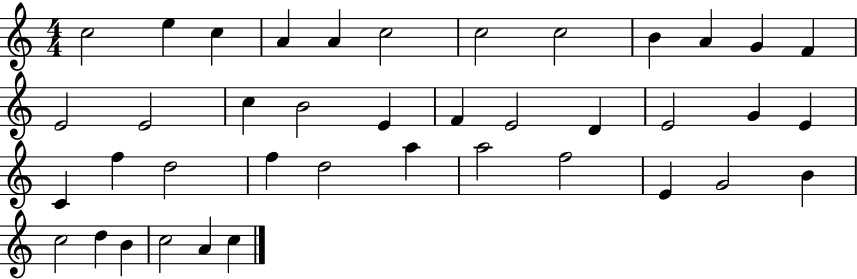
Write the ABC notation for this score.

X:1
T:
M:4/4
L:1/8
K:C
c4 e2 c2 | A2 A2 c4 | c4 c4 | B2 A2 G2 F2 |
E4 E4 | c2 B4 E2 | F2 E4 D2 | E4 G2 E2 |
C2 f2 d4 | f2 d4 a2 | a4 f4 | E2 G4 B2 |
c4 d2 B2 | c4 A2 c2 |]